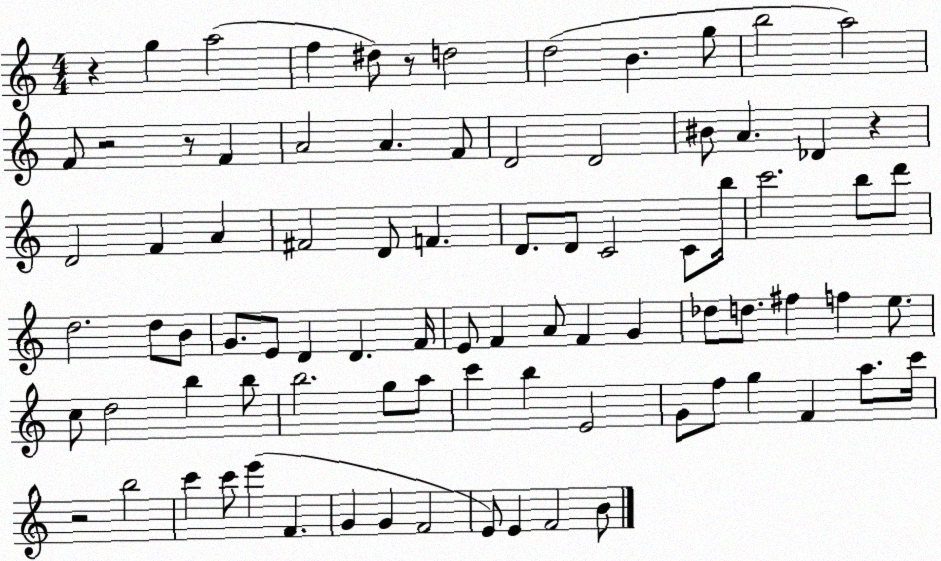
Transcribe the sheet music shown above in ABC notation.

X:1
T:
M:4/4
L:1/8
K:C
z2 g2 (a4 | f2 ^d) z =d4 | (d4 B3 g | b4 a4) |
F z4 z F2 | A4 A3 F | D4 D4 | ^B A3 _D2 z2 |
D4 F2 A2 | ^F4 D =F3 | D3/2 D C4 C b/2 | c'6 b d' |
d6 d B | G3/2 E D2 D3 F/2 | E F2 A F2 G2 | _d =d3/2 ^f2 =f2 e3/2 |
c d4 b2 b | b6 g a | c'2 b2 E4 | G f g2 F2 a3/2 c'/2 |
z4 b4 | c'2 c' (e'2 F3 | G2 G2 F4 | E) E2 F4 B |]